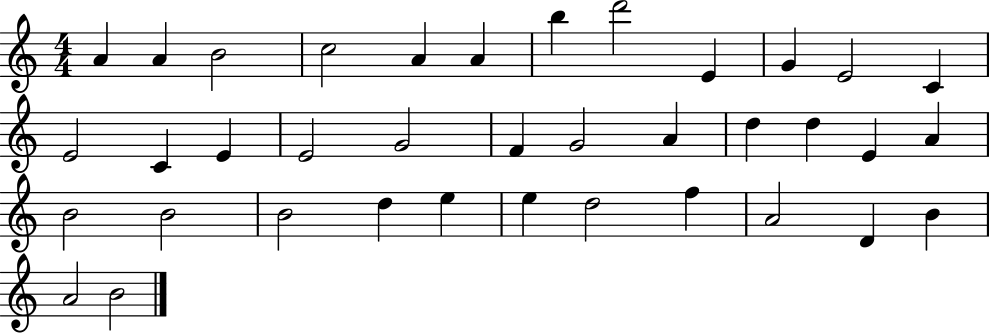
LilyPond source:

{
  \clef treble
  \numericTimeSignature
  \time 4/4
  \key c \major
  a'4 a'4 b'2 | c''2 a'4 a'4 | b''4 d'''2 e'4 | g'4 e'2 c'4 | \break e'2 c'4 e'4 | e'2 g'2 | f'4 g'2 a'4 | d''4 d''4 e'4 a'4 | \break b'2 b'2 | b'2 d''4 e''4 | e''4 d''2 f''4 | a'2 d'4 b'4 | \break a'2 b'2 | \bar "|."
}